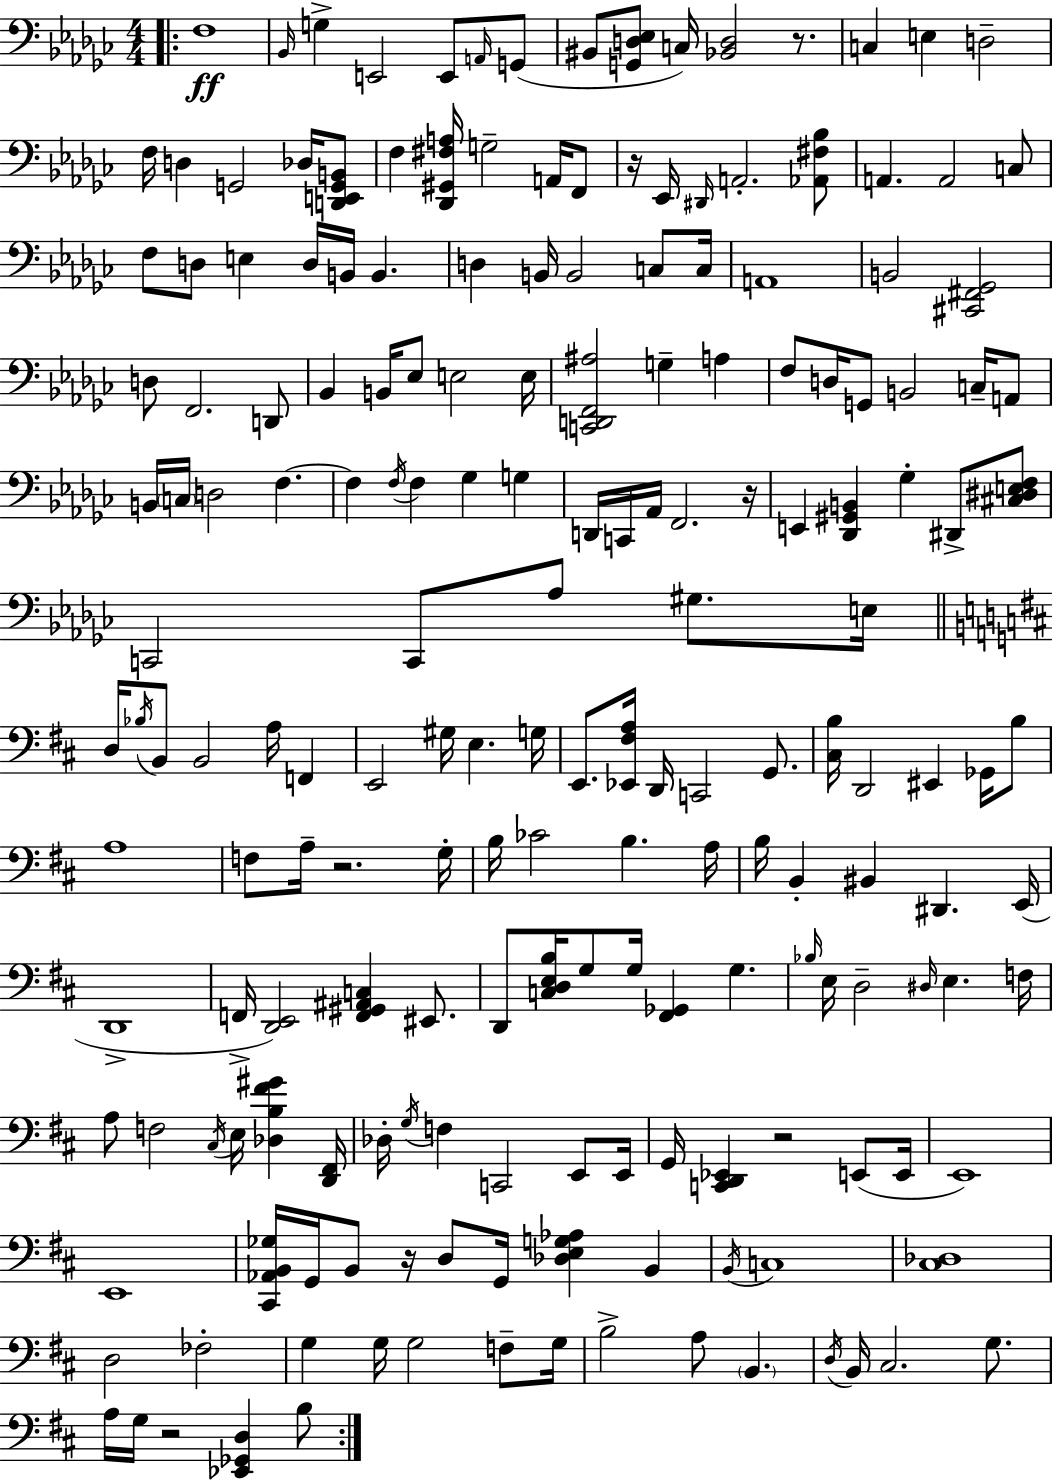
{
  \clef bass
  \numericTimeSignature
  \time 4/4
  \key ees \minor
  \repeat volta 2 { \bar ".|:" f1\ff | \grace { bes,16 } g4-> e,2 e,8 \grace { a,16 }( g,8 | bis,8 <g, d ees>8 c16) <bes, d>2 r8. | c4 e4 d2-- | \break f16 d4 g,2 des16 <d, e, g, b,>8 | f4 <des, gis, fis a>16 g2-- a,16 f,8 | r16 ees,16 \grace { dis,16 } a,2.-. <aes, fis bes>8 | a,4. a,2 c8 | \break f8 d8 e4 d16 b,16 b,4. | d4 b,16 b,2 c8 c16 | a,1 | b,2 <cis, fis, ges,>2 | \break d8 f,2. d,8 | bes,4 b,16 ees8 e2 e16 | <c, d, f, ais>2 g4-- a4 | f8 d16 g,8 b,2 c16-- a,8 | \break b,16 \parenthesize c16 d2 f4.~ | f4 \acciaccatura { f16 } f4 ges4 g4 | d,16 c,16 aes,16 f,2. r16 | e,4 <des, gis, b,>4 ges4-. dis,8-> <cis dis e f>8 | \break c,2 c,8 aes8 gis8. e16 | \bar "||" \break \key d \major d16 \acciaccatura { bes16 } b,8 b,2 a16 f,4 | e,2 gis16 e4. g16 | e,8. <ees, fis a>16 d,16 c,2 g,8. | <cis b>16 d,2 eis,4 ges,16 b8 | \break a1 | f8 a16-- r2. g16-. | b16 ces'2 b4. a16 | b16 b,4-. bis,4 dis,4. e,16( | \break d,1-> | f,16-> <d, e,>2) <f, gis, ais, c>4 eis,8. | d,8 <c d e b>16 g8 g16 <fis, ges,>4 g4. | \grace { bes16 } e16 d2-- \grace { dis16 } e4. f16 | \break a8 f2 \acciaccatura { cis16 } e16 <des b fis' gis'>4 <d, fis,>16 | des16-. \acciaccatura { g16 } f4 c,2 e,8 e,16 | g,16 <c, d, ees,>4 r2 e,8( e,16 | e,1) | \break e,1 | <cis, aes, b, ges>16 g,16 b,8 r16 d8 g,16 <des e g aes>4 b,4 | \acciaccatura { b,16 } c1 | <cis des>1 | \break d2 fes2-. | g4 g16 g2 f8-- g16 | b2-> a8 \parenthesize b,4. | \acciaccatura { d16 } b,16 cis2. g8. | \break a16 g16 r2 <ees, ges, d>4 b8 | }
}